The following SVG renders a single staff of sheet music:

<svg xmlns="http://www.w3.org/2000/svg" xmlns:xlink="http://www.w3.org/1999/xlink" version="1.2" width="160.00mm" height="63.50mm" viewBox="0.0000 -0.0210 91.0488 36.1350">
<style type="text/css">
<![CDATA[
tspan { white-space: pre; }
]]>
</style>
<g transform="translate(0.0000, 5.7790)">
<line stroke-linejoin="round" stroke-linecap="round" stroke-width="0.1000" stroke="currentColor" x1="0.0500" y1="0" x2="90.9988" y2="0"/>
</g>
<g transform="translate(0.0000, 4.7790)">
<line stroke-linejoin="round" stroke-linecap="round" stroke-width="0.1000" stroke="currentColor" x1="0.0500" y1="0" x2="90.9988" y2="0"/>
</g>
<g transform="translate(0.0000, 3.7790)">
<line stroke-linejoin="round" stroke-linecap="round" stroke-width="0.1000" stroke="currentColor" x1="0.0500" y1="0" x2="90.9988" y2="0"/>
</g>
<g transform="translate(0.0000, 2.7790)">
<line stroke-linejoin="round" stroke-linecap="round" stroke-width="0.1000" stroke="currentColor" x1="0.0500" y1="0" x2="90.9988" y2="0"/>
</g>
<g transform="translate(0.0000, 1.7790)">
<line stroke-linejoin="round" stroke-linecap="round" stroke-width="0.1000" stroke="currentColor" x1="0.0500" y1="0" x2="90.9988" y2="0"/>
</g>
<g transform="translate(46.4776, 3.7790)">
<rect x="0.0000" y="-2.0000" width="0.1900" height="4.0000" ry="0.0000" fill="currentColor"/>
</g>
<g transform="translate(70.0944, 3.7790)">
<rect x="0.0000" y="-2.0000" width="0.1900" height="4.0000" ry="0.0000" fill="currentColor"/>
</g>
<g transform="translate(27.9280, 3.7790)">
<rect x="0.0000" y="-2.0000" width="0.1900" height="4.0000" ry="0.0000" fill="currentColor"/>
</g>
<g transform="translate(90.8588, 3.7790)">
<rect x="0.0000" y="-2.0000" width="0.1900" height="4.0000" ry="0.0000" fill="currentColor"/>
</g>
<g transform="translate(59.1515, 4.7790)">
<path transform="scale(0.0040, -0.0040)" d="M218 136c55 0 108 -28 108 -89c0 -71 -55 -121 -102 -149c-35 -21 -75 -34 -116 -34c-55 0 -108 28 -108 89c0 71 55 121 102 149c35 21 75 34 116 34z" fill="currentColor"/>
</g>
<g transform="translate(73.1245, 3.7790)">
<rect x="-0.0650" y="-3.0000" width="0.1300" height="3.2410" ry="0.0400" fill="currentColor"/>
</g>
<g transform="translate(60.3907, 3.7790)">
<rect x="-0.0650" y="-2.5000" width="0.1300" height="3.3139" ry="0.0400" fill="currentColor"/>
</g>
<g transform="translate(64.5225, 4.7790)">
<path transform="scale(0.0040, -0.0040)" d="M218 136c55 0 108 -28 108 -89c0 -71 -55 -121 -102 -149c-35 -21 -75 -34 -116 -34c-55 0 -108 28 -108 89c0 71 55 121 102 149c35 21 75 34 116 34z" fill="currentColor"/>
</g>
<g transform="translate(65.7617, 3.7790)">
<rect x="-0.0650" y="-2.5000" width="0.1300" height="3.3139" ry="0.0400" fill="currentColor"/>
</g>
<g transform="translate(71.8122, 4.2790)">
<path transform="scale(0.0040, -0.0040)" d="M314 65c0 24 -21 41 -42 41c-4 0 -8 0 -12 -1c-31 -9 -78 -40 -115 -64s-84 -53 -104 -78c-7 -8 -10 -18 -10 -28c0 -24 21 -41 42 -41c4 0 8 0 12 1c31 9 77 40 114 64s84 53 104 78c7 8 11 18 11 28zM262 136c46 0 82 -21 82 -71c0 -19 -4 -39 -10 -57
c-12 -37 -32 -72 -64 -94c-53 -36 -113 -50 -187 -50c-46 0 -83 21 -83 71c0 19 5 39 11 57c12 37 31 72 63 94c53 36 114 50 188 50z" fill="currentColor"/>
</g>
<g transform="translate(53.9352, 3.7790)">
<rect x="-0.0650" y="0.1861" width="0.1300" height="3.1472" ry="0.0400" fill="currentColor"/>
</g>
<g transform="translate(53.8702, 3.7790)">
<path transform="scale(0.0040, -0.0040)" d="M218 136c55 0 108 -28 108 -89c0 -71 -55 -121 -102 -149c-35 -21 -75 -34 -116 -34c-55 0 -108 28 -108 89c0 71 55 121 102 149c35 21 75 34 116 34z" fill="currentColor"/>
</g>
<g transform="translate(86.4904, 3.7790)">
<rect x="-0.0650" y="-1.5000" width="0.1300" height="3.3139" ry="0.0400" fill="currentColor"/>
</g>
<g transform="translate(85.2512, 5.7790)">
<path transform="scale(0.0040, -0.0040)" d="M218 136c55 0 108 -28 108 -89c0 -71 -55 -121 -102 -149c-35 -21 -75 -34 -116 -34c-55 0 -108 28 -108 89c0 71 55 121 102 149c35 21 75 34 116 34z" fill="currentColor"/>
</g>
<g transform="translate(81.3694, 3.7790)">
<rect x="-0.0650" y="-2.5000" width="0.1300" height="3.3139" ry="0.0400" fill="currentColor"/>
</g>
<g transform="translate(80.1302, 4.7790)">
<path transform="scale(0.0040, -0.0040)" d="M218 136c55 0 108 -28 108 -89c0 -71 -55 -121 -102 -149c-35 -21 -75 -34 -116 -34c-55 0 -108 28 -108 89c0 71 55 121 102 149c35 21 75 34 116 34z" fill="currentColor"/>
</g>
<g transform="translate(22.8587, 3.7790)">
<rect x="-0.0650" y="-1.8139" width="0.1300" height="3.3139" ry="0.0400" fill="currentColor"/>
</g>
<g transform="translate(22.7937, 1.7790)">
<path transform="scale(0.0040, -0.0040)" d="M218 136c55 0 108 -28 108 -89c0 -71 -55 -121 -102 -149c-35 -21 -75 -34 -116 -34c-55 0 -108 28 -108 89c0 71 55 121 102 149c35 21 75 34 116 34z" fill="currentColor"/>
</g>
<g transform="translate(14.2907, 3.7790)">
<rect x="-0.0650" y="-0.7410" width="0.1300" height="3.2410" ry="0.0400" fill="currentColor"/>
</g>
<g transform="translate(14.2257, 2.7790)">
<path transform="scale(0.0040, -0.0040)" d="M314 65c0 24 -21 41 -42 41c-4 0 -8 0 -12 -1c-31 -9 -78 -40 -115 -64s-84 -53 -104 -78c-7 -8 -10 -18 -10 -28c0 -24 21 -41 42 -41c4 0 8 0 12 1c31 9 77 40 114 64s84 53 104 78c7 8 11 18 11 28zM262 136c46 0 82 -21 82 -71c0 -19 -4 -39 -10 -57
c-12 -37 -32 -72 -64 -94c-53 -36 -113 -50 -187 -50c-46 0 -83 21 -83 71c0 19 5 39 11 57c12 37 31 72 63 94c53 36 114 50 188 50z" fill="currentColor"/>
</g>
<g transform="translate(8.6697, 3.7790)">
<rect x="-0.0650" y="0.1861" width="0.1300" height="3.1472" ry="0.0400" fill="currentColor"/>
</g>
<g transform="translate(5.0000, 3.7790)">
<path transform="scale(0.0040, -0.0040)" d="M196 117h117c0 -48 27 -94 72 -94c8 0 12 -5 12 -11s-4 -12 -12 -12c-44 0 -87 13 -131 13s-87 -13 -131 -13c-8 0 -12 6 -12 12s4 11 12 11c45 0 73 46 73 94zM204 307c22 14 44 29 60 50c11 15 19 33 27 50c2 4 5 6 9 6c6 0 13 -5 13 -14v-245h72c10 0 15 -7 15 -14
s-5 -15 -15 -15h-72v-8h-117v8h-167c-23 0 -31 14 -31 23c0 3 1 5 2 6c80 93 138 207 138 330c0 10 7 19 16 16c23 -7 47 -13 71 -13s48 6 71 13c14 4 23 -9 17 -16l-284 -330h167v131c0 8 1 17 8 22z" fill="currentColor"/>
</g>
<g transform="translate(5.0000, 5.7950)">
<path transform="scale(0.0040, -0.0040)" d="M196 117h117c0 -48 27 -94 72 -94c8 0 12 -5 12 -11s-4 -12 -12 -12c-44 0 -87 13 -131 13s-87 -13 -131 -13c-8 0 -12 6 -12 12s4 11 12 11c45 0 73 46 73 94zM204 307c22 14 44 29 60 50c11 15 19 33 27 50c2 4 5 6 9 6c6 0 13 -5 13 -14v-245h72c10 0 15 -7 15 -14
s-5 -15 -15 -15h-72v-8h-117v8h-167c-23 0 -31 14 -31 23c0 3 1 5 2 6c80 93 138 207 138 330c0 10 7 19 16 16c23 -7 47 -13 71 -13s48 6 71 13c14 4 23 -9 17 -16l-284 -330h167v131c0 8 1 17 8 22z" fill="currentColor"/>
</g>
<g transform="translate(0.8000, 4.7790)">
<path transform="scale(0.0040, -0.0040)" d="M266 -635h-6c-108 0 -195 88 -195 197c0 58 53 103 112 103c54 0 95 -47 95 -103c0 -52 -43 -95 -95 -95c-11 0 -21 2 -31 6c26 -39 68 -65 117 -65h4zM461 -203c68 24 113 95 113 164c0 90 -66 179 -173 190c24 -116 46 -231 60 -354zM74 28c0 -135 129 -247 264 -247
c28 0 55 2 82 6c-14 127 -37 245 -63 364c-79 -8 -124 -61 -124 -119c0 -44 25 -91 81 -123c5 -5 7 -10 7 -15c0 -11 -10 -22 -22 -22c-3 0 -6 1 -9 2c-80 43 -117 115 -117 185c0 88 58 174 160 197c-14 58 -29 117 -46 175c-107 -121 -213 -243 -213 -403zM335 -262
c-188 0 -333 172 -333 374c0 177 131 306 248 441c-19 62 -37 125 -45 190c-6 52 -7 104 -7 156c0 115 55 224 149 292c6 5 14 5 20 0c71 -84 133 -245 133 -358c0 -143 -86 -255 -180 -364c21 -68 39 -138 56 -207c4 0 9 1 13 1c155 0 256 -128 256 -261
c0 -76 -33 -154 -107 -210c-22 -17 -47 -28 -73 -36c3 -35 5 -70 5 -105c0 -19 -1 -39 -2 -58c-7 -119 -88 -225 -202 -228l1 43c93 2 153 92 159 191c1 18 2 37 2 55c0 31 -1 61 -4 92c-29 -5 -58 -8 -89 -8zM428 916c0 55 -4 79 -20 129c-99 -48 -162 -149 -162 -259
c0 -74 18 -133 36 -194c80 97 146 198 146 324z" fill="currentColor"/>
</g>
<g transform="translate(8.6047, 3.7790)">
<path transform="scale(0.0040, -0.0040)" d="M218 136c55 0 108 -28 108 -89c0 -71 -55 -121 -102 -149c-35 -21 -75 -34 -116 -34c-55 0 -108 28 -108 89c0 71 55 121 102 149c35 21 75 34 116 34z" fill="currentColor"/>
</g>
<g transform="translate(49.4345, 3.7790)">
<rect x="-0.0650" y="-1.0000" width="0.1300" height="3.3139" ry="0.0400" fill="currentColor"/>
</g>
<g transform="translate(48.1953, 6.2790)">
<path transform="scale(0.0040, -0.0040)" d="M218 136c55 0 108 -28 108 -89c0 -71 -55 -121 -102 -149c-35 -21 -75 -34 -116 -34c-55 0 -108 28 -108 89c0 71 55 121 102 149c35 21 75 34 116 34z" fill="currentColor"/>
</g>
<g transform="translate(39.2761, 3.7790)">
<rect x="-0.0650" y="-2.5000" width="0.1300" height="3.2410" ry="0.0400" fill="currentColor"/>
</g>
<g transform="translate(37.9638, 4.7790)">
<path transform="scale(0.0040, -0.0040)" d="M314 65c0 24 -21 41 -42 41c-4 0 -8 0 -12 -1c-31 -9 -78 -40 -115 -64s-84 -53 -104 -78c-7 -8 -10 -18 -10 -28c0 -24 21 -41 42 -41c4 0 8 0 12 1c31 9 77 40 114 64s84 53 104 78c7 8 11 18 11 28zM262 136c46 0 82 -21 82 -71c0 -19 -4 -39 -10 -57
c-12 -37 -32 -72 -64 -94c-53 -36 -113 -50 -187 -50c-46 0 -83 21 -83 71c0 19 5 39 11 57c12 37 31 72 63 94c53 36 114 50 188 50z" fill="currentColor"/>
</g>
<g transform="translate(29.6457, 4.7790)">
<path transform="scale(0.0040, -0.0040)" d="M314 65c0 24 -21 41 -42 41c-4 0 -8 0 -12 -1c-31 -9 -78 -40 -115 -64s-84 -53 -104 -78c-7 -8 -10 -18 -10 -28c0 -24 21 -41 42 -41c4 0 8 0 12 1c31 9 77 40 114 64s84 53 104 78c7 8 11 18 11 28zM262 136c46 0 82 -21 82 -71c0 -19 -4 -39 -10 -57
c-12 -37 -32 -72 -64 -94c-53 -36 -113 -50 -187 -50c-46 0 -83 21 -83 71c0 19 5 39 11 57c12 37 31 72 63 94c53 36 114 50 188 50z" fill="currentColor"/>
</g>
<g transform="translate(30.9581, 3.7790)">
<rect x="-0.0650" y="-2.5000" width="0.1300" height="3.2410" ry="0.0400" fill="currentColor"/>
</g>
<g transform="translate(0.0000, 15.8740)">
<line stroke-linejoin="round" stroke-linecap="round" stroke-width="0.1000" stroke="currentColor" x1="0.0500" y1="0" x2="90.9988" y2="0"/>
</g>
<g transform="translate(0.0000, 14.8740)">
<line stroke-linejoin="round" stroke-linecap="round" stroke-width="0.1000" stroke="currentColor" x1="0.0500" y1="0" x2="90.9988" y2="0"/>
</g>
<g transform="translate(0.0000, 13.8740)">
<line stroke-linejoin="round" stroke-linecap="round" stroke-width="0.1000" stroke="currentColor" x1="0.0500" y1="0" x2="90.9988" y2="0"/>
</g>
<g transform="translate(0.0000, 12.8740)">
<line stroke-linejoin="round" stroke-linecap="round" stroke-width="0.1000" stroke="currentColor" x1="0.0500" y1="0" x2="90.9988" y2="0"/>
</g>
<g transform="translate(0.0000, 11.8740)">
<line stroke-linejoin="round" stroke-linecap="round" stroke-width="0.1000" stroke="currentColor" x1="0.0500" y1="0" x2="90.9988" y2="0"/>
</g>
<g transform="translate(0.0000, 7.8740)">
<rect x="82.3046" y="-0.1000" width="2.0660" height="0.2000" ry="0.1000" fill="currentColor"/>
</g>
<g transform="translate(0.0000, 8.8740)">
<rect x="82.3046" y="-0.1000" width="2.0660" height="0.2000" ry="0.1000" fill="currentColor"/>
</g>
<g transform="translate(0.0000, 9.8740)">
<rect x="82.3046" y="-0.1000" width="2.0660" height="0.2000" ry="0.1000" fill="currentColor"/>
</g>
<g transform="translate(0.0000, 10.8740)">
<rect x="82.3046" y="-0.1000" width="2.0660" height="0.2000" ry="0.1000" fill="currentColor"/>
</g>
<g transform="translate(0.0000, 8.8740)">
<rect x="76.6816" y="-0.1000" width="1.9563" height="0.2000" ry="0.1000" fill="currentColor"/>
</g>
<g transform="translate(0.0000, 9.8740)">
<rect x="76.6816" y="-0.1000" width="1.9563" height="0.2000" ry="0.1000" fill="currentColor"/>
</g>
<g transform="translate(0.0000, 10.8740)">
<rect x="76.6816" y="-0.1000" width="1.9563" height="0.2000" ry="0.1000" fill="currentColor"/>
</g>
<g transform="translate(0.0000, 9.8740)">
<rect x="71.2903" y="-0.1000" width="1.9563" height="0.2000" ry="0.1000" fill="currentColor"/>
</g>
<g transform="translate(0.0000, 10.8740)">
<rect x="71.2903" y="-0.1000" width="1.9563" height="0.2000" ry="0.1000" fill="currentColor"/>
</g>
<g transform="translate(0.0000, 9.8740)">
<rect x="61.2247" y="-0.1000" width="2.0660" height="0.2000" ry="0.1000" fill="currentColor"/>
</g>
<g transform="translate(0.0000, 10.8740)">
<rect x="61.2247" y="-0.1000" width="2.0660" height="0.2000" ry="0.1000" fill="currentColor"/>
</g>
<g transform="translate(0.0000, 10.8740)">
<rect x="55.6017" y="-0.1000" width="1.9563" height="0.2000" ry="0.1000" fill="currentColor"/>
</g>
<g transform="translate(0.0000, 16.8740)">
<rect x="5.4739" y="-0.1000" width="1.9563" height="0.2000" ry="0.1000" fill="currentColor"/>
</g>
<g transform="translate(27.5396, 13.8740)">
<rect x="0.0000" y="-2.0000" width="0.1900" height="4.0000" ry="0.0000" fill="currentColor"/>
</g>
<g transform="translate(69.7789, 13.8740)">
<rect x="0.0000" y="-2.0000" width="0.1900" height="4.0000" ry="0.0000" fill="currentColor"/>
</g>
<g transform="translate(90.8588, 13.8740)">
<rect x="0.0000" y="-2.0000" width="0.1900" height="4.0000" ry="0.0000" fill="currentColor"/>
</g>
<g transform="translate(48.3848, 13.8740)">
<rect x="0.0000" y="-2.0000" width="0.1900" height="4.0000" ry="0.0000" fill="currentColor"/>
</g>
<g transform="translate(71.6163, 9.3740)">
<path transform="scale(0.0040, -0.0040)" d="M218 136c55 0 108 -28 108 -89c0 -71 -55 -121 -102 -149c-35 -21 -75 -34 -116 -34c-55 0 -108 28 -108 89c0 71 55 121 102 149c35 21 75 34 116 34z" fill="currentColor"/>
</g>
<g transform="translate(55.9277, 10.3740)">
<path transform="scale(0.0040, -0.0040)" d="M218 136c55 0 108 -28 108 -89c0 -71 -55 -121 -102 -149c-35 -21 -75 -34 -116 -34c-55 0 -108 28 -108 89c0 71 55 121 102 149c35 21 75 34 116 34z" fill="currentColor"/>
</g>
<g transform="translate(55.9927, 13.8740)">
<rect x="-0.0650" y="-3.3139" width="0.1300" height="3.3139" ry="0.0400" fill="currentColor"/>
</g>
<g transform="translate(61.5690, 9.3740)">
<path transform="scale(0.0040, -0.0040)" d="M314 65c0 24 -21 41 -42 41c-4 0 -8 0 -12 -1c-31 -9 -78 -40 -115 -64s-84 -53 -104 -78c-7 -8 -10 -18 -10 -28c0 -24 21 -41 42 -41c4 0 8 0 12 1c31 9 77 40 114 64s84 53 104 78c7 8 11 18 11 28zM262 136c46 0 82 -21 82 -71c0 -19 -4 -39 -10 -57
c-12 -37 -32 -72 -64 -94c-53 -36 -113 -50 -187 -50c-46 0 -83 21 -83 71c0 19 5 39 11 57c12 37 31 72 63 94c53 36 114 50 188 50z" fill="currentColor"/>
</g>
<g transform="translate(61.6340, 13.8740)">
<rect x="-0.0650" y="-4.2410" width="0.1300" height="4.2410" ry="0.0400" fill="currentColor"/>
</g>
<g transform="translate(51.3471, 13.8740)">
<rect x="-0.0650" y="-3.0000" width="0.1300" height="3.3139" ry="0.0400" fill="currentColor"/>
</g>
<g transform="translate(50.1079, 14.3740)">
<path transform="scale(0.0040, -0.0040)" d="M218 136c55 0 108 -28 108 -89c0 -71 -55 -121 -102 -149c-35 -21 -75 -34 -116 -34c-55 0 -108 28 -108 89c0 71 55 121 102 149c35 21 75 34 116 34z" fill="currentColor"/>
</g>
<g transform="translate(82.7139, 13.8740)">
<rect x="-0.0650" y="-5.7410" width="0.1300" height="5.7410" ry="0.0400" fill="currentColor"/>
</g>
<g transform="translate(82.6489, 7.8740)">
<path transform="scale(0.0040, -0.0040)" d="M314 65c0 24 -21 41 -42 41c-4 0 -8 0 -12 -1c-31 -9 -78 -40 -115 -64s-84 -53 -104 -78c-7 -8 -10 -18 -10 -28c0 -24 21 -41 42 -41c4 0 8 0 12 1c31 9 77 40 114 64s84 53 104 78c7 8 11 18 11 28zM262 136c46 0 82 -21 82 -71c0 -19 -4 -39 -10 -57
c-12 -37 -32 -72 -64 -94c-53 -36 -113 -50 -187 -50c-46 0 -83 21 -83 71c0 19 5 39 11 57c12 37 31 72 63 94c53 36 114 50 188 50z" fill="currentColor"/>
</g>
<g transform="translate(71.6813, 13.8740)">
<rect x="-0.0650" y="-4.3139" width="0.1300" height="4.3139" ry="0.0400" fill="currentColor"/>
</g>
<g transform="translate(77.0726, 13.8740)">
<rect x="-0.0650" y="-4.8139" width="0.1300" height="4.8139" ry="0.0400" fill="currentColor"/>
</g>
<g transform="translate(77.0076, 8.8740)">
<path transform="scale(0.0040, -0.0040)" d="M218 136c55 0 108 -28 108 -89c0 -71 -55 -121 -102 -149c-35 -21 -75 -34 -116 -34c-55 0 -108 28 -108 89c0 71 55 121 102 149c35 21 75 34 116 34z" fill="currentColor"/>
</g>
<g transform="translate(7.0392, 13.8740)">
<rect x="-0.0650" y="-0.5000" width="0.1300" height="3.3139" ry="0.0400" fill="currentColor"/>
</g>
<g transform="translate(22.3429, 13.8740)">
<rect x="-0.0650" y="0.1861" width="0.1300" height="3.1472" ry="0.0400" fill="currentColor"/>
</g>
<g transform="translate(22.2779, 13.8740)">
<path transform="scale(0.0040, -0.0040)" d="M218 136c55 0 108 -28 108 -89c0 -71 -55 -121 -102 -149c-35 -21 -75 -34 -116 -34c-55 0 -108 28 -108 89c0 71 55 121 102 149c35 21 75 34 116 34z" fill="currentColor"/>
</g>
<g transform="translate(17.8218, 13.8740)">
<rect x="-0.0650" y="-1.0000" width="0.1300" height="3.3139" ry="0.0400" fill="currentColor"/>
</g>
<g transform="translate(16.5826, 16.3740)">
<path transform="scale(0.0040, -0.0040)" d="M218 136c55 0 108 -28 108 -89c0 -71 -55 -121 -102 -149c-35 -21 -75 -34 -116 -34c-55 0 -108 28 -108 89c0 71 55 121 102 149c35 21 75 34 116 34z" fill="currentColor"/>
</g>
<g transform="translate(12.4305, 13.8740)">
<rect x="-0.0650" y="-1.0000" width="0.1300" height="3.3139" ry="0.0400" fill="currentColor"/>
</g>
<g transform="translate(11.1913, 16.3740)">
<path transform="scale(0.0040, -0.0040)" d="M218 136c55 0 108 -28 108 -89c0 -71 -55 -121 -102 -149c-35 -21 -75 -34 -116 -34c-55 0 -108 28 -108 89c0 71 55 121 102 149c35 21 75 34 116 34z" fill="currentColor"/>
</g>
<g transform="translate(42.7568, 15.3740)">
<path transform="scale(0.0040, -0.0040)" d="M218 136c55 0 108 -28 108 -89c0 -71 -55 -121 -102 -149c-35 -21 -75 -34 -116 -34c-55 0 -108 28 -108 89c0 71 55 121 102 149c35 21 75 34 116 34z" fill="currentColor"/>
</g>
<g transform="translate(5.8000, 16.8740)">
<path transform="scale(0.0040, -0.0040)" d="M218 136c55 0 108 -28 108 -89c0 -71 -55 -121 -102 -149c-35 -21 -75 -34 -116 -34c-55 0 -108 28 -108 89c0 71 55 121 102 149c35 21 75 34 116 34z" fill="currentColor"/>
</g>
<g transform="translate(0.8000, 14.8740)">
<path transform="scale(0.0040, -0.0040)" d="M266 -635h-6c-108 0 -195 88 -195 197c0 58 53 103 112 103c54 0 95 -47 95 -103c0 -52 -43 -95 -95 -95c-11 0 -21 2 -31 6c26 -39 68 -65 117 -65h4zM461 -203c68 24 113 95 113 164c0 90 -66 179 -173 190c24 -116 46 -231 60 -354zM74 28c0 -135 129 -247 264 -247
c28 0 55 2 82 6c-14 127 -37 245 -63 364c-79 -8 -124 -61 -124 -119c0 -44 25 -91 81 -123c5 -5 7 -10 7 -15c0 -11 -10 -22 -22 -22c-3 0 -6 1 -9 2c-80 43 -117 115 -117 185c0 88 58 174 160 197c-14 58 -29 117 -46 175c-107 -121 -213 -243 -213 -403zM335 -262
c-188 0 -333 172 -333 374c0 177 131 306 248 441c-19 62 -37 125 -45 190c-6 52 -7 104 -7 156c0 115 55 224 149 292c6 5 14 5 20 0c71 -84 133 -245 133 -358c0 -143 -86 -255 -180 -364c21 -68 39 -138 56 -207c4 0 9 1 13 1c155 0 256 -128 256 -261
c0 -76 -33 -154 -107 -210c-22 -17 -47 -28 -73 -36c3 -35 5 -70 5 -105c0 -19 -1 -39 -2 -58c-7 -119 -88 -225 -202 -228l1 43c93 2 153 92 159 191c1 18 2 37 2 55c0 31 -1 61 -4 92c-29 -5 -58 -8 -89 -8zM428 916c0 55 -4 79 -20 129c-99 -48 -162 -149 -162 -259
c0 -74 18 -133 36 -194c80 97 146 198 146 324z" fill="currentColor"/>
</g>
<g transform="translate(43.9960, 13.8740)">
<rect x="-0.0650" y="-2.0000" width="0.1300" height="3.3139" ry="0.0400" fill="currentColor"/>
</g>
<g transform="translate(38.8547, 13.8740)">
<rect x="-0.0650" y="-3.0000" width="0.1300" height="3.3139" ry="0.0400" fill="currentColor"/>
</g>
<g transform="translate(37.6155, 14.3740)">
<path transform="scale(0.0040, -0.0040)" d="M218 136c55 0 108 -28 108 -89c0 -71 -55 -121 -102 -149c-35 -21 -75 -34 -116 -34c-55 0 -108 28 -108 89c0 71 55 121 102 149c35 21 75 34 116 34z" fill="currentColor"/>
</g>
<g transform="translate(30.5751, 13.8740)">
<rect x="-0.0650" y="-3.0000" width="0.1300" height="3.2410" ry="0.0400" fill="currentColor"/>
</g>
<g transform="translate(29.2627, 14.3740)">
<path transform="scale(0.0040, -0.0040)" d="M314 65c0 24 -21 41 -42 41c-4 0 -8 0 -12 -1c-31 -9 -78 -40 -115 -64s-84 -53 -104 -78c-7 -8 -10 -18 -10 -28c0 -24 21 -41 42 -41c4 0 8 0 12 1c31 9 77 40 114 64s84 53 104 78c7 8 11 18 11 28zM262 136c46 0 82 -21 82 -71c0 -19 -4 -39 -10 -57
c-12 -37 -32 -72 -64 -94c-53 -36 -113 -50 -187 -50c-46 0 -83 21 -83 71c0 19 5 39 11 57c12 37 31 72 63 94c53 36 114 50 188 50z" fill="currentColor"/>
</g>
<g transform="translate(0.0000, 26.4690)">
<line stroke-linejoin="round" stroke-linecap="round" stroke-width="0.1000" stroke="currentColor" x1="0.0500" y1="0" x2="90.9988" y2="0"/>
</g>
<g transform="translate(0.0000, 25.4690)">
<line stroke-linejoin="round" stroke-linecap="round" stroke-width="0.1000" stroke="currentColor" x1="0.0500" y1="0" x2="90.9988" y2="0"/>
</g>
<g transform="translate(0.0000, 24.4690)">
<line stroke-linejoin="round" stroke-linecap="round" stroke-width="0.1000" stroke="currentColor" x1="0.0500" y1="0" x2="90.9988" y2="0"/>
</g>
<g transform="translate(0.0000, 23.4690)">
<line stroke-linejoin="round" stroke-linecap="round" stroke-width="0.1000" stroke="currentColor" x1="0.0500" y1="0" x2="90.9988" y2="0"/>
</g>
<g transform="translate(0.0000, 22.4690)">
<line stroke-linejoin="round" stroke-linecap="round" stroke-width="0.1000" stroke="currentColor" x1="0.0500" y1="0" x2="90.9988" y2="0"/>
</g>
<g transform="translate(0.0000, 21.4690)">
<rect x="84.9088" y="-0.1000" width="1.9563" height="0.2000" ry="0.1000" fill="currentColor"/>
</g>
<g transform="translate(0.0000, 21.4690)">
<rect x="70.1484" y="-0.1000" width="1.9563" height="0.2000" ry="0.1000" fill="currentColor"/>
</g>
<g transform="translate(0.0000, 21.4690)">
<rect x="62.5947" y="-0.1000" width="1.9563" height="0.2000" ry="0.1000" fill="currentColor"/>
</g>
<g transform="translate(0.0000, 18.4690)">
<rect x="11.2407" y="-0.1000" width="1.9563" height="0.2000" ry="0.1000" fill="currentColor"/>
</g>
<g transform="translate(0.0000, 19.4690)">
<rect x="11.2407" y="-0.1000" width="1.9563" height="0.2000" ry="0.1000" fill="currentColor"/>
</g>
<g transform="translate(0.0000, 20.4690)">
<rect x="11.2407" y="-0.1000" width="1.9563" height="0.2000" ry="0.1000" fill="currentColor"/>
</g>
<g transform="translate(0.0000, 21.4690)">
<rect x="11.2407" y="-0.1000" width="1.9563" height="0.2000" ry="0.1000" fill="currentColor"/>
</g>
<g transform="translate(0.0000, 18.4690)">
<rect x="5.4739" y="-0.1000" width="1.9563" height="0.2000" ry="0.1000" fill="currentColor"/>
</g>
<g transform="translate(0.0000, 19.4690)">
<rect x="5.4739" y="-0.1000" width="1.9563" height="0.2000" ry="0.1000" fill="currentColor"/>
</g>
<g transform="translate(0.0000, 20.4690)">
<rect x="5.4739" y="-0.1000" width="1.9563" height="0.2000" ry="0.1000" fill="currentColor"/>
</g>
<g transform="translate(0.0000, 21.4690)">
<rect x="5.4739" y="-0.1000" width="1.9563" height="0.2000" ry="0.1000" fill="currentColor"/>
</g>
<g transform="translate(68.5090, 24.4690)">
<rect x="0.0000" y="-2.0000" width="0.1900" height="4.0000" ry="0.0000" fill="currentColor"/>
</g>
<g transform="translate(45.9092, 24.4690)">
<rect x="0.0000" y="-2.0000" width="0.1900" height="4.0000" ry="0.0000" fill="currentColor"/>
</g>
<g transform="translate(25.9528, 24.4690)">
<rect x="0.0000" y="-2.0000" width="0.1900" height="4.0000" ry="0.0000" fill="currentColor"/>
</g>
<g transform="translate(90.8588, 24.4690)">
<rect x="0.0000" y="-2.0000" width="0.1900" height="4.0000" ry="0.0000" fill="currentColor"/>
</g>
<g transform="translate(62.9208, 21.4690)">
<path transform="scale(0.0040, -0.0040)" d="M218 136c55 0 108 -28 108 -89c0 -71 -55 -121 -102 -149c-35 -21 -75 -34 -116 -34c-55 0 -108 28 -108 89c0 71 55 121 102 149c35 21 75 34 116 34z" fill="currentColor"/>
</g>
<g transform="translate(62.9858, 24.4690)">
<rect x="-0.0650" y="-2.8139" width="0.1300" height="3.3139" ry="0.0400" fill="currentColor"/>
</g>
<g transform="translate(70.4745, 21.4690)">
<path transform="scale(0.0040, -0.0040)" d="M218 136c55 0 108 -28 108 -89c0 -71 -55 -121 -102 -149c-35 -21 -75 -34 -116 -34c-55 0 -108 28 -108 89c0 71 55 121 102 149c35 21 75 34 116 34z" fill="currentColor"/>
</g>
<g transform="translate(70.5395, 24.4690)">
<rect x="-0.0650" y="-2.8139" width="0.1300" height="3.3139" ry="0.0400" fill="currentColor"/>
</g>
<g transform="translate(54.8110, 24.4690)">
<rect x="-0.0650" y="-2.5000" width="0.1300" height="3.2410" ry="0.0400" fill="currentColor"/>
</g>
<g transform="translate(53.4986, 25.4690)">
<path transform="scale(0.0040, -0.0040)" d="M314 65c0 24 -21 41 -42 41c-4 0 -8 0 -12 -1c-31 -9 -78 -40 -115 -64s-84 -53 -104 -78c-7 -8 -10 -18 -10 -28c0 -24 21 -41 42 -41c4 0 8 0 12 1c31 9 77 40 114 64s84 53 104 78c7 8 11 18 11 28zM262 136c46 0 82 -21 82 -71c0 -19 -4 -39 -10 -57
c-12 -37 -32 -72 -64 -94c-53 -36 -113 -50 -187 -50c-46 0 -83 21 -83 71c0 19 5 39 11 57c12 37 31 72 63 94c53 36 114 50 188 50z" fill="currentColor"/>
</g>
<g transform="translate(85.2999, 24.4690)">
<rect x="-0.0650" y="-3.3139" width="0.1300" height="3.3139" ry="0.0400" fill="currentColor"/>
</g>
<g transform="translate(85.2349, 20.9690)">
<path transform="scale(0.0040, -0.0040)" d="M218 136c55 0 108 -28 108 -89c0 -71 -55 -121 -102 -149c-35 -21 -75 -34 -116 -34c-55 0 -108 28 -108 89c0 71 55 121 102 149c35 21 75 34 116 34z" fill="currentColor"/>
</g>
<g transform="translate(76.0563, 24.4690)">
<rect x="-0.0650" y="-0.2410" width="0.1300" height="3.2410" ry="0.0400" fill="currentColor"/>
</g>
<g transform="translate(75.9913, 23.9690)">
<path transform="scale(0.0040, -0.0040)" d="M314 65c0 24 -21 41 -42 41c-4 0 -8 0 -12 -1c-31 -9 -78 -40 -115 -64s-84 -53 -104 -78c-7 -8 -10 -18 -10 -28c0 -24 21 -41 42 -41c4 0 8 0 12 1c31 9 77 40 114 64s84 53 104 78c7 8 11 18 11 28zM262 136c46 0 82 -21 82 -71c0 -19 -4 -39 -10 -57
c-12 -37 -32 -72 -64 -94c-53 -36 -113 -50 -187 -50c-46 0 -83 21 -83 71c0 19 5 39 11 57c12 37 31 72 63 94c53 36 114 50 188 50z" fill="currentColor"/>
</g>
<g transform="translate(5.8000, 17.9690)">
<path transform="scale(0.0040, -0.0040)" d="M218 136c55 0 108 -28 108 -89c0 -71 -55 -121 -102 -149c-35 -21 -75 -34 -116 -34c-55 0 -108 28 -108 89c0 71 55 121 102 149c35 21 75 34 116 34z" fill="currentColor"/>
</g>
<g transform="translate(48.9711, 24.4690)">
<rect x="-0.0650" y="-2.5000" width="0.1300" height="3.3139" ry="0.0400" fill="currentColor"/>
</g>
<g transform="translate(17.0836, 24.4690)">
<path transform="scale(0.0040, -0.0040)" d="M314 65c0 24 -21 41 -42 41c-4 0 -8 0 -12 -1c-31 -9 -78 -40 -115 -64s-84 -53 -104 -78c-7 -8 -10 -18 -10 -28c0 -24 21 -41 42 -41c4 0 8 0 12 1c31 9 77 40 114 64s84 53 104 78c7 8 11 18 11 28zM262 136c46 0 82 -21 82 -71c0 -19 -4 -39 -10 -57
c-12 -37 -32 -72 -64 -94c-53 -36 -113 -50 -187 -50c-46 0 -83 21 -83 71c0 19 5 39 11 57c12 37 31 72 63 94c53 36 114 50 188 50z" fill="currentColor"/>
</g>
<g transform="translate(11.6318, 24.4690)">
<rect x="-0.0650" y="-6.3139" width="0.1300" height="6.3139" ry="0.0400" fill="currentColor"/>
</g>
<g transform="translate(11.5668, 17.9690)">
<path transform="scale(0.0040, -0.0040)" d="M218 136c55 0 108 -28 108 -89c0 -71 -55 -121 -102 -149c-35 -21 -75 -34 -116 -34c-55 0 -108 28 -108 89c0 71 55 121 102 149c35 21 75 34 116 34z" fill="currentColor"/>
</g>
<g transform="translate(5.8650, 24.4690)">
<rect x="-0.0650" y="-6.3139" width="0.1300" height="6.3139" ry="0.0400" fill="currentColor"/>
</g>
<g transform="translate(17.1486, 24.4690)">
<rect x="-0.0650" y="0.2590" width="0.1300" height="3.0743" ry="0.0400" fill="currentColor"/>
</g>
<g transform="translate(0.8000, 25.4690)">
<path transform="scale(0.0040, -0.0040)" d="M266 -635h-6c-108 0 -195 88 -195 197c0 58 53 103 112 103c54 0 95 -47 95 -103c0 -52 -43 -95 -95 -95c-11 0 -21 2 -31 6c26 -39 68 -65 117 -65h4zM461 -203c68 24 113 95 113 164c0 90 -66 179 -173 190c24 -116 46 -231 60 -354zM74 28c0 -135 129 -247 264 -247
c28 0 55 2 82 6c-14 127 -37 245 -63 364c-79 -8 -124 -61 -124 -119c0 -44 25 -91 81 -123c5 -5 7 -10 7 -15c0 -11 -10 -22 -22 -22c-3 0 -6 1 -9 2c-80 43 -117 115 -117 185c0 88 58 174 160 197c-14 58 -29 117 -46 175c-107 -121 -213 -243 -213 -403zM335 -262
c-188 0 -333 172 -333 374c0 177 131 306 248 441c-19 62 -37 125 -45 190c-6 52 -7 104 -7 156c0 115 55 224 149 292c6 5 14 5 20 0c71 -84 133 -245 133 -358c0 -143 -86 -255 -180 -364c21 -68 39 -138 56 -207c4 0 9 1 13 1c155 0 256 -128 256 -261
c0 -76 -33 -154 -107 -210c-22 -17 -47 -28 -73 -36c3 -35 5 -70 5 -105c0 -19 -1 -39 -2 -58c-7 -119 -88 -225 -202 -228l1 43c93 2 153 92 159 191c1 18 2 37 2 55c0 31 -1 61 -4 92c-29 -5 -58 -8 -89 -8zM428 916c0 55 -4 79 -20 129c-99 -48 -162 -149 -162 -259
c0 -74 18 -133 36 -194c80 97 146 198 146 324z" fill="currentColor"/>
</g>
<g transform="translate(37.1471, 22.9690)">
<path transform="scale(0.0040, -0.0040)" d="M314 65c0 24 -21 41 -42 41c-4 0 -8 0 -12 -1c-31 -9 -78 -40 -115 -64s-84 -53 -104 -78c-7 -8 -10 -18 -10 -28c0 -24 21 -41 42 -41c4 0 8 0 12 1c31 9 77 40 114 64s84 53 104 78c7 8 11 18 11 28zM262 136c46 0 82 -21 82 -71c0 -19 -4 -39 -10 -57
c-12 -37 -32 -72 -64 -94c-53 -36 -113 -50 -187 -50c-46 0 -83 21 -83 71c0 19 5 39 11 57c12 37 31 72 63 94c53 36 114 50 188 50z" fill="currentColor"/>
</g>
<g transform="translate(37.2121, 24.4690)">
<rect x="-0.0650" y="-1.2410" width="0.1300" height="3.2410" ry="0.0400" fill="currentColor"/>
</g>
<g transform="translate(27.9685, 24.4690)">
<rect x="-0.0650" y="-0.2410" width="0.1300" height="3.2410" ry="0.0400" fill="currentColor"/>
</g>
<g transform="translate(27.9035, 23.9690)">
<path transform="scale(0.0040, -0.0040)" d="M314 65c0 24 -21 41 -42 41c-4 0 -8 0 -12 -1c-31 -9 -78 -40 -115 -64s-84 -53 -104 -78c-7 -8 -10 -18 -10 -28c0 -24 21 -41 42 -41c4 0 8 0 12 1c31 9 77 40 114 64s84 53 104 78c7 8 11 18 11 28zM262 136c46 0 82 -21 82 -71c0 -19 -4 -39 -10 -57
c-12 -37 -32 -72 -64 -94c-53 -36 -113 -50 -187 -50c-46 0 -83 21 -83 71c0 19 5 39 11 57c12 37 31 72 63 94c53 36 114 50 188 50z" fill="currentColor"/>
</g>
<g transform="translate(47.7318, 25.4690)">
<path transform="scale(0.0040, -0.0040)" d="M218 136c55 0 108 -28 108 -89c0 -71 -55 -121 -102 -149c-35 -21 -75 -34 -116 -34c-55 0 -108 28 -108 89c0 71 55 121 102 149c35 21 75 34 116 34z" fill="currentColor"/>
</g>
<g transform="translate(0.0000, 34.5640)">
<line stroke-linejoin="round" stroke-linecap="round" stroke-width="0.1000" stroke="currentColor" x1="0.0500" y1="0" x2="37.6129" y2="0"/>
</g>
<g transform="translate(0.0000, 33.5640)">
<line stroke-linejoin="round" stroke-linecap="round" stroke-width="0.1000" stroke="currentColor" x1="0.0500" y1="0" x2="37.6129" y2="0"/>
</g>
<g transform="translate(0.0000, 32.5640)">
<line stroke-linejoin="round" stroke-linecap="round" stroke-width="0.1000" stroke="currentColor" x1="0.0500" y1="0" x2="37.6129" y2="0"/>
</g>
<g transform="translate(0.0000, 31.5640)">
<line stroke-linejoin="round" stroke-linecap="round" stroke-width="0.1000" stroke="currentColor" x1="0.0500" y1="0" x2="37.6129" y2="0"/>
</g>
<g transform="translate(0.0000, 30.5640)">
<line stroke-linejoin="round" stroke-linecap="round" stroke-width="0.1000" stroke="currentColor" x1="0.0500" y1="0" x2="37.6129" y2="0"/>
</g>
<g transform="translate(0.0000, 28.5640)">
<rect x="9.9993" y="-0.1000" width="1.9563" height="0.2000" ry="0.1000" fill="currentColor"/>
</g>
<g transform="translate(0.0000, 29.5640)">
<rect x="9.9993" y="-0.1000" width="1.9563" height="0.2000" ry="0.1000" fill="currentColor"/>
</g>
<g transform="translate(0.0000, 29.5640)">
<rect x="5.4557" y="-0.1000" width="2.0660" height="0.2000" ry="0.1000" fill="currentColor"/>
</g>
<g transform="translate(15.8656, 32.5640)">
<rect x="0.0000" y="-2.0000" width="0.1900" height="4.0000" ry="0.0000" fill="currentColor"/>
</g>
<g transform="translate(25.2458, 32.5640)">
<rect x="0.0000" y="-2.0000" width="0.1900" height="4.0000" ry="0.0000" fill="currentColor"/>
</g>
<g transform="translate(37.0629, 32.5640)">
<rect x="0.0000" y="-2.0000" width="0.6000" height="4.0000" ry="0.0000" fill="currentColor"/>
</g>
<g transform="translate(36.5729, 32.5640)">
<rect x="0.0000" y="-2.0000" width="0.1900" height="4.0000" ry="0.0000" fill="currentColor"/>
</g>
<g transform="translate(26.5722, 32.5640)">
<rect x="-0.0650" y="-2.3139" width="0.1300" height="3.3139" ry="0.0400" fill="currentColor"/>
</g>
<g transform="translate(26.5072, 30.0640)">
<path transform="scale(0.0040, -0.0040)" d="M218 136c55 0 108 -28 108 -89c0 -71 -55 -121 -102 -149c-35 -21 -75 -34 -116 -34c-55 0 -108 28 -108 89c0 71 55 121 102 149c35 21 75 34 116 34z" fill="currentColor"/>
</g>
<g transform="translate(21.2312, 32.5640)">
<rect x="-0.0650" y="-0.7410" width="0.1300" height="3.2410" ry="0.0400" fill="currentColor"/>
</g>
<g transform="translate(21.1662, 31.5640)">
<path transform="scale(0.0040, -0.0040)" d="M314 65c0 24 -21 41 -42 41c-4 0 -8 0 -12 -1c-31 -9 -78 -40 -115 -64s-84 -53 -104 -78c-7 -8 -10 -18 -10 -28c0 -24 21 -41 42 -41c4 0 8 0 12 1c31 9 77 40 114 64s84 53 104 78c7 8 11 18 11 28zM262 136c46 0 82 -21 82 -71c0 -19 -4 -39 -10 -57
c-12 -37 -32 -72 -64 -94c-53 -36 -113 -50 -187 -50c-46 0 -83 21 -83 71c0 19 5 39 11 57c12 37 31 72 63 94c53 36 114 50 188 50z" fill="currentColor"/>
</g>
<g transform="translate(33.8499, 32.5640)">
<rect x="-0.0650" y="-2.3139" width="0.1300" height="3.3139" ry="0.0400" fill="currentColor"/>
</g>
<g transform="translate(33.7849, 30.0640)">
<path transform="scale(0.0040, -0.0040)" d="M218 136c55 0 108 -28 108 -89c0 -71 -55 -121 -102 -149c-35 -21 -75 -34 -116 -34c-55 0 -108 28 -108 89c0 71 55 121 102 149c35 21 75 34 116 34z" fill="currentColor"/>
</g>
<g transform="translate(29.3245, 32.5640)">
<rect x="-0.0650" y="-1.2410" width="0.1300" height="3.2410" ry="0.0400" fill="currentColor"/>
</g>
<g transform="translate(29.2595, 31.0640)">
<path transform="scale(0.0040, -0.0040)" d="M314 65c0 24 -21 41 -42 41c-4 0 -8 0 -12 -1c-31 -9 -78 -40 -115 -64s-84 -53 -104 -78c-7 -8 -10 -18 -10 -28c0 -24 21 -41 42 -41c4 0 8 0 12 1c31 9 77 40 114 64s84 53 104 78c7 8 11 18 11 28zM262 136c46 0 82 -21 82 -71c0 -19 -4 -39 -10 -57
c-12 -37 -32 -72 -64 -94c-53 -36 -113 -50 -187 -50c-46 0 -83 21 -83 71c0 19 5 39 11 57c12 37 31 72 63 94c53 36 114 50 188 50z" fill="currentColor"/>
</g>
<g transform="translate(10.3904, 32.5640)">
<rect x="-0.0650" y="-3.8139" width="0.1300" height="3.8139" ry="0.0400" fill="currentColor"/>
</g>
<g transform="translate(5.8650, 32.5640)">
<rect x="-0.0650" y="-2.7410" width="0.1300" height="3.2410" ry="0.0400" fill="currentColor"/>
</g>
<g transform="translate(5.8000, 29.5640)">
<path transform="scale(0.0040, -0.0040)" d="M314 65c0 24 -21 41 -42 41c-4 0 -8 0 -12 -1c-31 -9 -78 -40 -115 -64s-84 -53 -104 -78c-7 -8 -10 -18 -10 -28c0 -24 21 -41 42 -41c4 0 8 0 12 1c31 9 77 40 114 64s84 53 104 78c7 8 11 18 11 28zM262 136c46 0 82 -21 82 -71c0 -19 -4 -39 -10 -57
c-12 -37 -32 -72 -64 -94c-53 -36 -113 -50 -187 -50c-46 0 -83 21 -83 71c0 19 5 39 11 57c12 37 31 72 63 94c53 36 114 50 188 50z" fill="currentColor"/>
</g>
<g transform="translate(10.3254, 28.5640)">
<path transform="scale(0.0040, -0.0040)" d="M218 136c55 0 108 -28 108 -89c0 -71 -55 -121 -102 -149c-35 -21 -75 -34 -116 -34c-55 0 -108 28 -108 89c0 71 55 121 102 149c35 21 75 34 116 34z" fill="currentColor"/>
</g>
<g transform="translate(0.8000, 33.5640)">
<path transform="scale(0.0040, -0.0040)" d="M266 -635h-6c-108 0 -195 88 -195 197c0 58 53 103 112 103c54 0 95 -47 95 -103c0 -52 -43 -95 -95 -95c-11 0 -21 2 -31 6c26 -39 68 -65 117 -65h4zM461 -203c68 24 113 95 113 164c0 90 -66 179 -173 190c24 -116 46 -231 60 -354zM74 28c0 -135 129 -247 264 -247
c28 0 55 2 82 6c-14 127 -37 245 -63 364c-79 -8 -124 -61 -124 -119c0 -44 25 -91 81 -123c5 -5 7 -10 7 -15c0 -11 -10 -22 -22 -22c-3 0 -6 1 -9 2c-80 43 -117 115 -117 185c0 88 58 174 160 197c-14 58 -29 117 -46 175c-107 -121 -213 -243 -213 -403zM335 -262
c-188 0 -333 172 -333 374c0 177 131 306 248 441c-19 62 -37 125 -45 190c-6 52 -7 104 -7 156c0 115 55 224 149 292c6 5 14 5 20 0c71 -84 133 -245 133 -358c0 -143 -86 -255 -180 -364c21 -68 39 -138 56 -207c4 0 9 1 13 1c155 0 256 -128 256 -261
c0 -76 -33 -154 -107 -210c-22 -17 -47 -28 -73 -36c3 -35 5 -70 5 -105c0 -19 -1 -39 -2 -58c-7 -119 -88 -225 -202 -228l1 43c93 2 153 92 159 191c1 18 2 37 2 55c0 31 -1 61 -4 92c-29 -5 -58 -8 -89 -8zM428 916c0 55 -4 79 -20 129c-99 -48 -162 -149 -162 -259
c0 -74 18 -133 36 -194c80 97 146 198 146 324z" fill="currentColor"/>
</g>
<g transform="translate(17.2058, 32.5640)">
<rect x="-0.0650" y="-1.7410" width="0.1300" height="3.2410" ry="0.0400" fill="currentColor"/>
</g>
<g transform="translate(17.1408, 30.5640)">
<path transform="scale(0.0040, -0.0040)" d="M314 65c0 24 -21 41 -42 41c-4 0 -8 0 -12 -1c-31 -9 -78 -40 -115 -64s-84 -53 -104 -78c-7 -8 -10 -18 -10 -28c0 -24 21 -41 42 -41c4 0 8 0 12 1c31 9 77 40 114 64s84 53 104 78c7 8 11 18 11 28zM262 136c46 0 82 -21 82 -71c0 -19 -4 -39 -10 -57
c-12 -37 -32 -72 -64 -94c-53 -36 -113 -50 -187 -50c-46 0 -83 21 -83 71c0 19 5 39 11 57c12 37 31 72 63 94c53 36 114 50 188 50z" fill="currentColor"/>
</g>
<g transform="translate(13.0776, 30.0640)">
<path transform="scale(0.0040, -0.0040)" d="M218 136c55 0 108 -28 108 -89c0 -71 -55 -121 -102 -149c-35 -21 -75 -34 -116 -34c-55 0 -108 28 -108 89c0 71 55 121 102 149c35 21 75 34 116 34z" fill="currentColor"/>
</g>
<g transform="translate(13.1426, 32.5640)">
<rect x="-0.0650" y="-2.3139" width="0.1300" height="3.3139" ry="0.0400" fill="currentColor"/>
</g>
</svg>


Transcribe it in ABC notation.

X:1
T:
M:4/4
L:1/8
K:C
B2 d4 f2 | G4 G4 | D2 B2 G2 G2 | A4 G2 E2 |
C2 D2 D2 B2 | A4 A2 F2 | A2 b2 d'4 | d'2 e'2 g'4 |
a'2 a'2 B4 | c4 e4 | G2 G4 a2 | a2 c4 b2 |
a4 c'2 g2 | f4 d4 | g2 e4 g2 |]